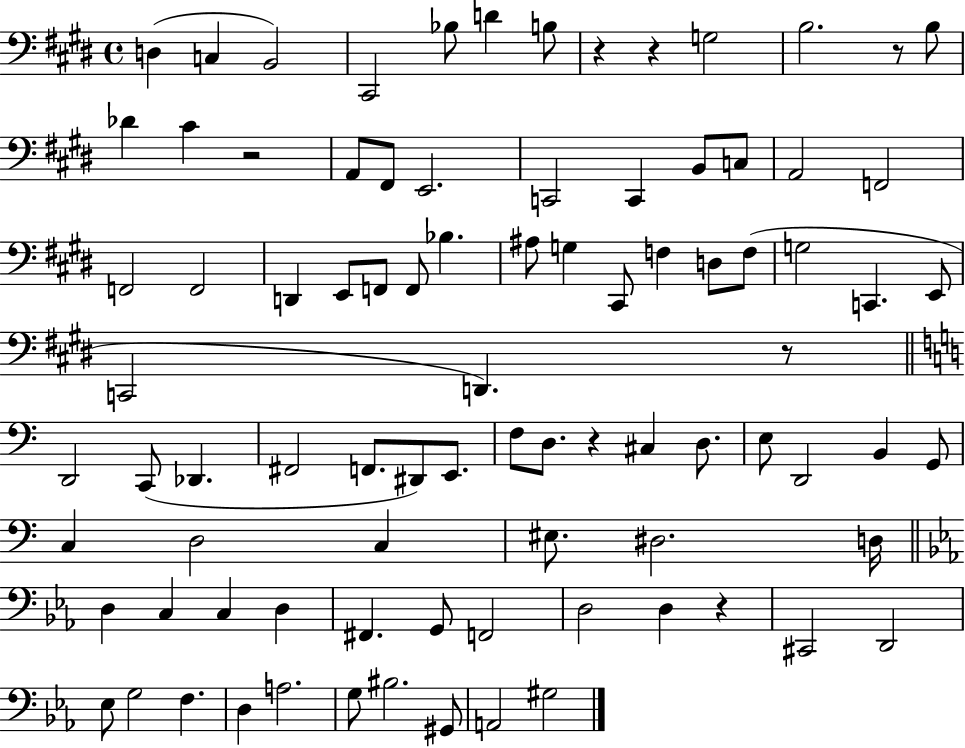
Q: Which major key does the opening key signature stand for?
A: E major